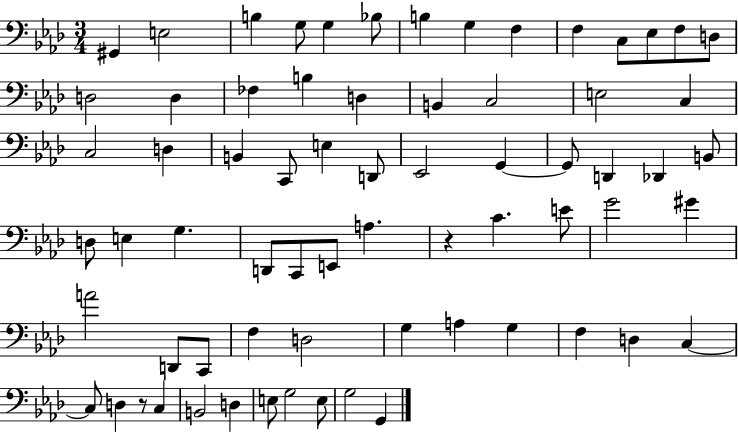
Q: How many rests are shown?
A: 2